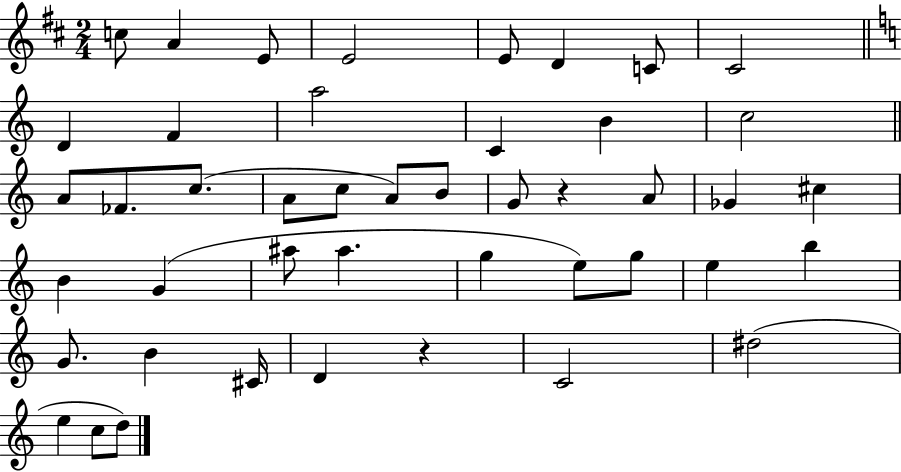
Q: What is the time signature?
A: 2/4